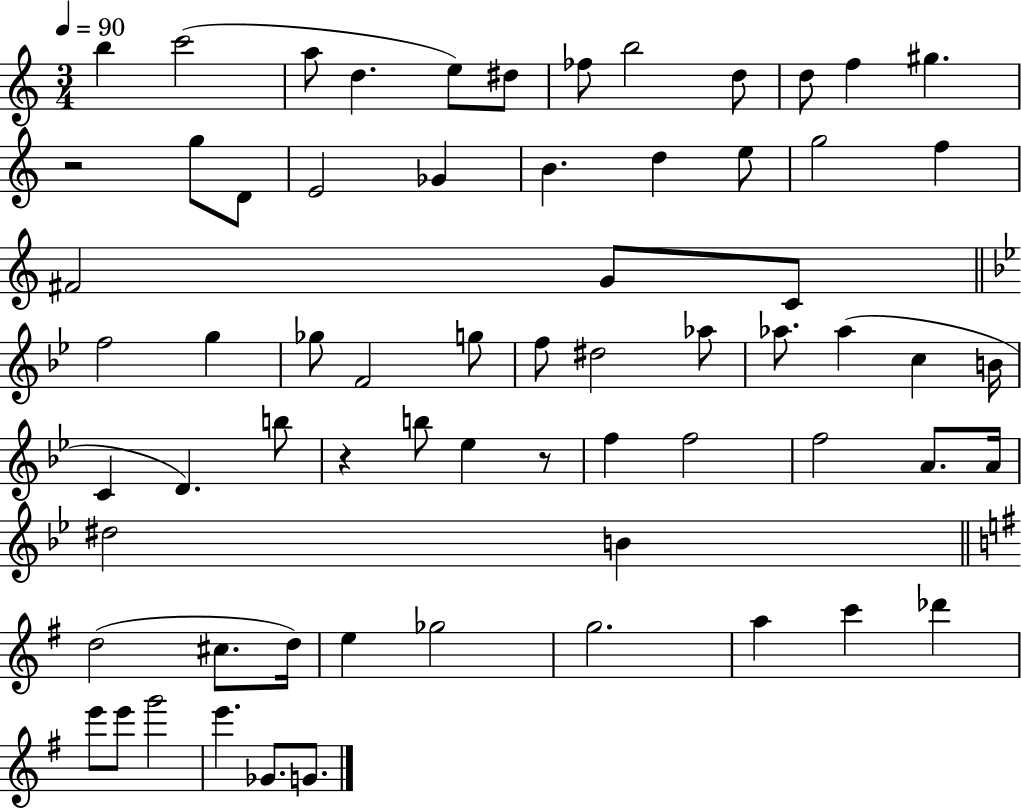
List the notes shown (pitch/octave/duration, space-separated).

B5/q C6/h A5/e D5/q. E5/e D#5/e Fb5/e B5/h D5/e D5/e F5/q G#5/q. R/h G5/e D4/e E4/h Gb4/q B4/q. D5/q E5/e G5/h F5/q F#4/h G4/e C4/e F5/h G5/q Gb5/e F4/h G5/e F5/e D#5/h Ab5/e Ab5/e. Ab5/q C5/q B4/s C4/q D4/q. B5/e R/q B5/e Eb5/q R/e F5/q F5/h F5/h A4/e. A4/s D#5/h B4/q D5/h C#5/e. D5/s E5/q Gb5/h G5/h. A5/q C6/q Db6/q E6/e E6/e G6/h E6/q. Gb4/e. G4/e.